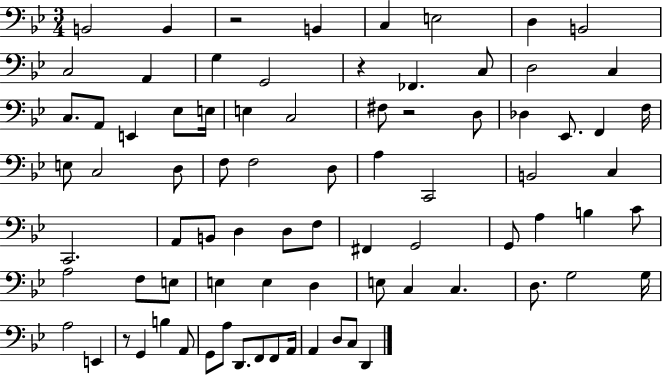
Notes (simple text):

B2/h B2/q R/h B2/q C3/q E3/h D3/q B2/h C3/h A2/q G3/q G2/h R/q Fb2/q. C3/e D3/h C3/q C3/e. A2/e E2/q Eb3/e E3/s E3/q C3/h F#3/e R/h D3/e Db3/q Eb2/e. F2/q F3/s E3/e C3/h D3/e F3/e F3/h D3/e A3/q C2/h B2/h C3/q C2/h. A2/e B2/e D3/q D3/e F3/e F#2/q G2/h G2/e A3/q B3/q C4/e A3/h F3/e E3/e E3/q E3/q D3/q E3/e C3/q C3/q. D3/e. G3/h G3/s A3/h E2/q R/e G2/q B3/q A2/e G2/e A3/e D2/e. F2/e F2/e A2/s A2/q D3/e C3/e D2/q